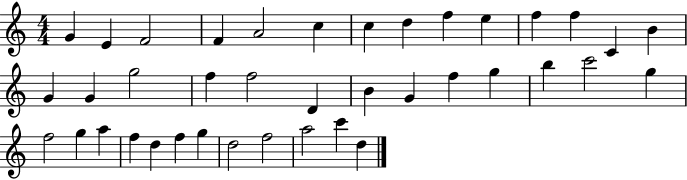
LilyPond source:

{
  \clef treble
  \numericTimeSignature
  \time 4/4
  \key c \major
  g'4 e'4 f'2 | f'4 a'2 c''4 | c''4 d''4 f''4 e''4 | f''4 f''4 c'4 b'4 | \break g'4 g'4 g''2 | f''4 f''2 d'4 | b'4 g'4 f''4 g''4 | b''4 c'''2 g''4 | \break f''2 g''4 a''4 | f''4 d''4 f''4 g''4 | d''2 f''2 | a''2 c'''4 d''4 | \break \bar "|."
}